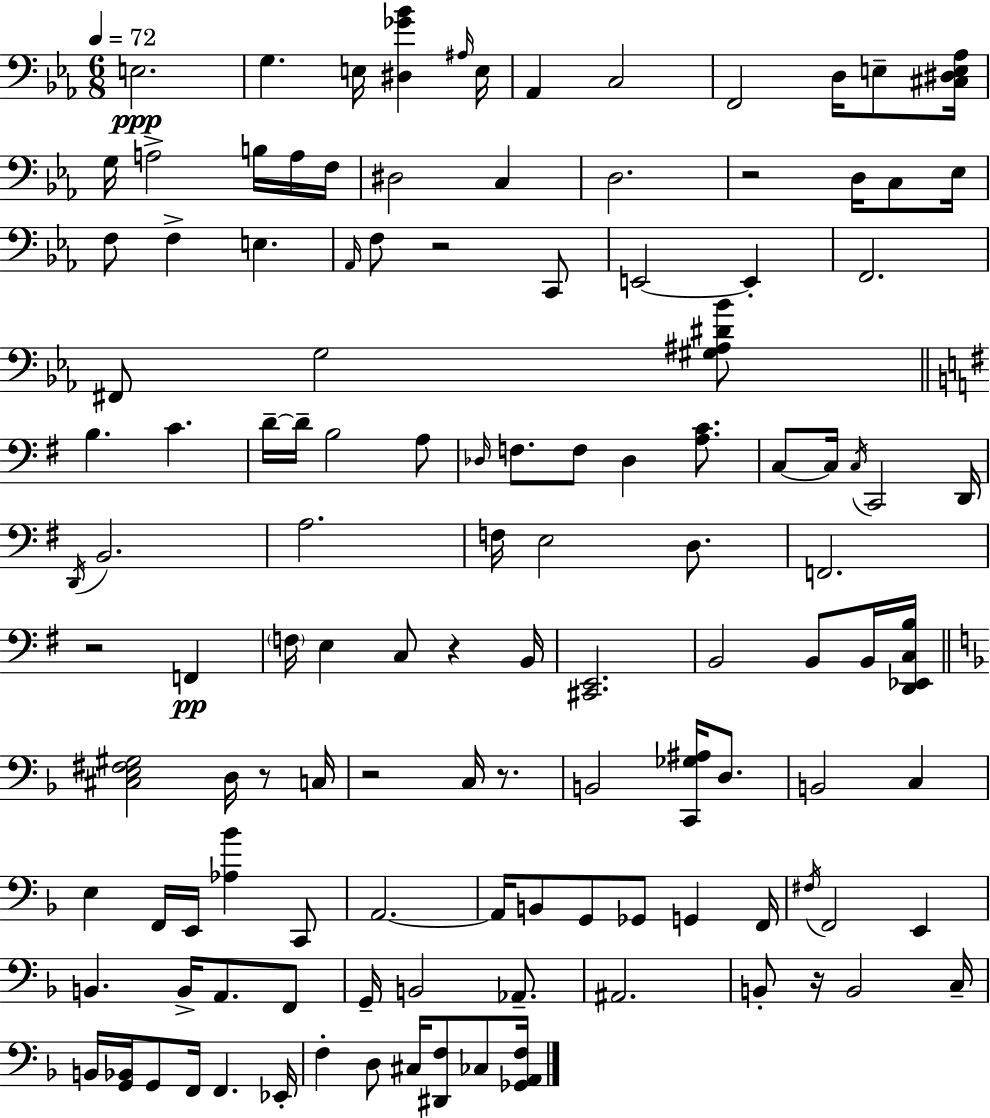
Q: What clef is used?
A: bass